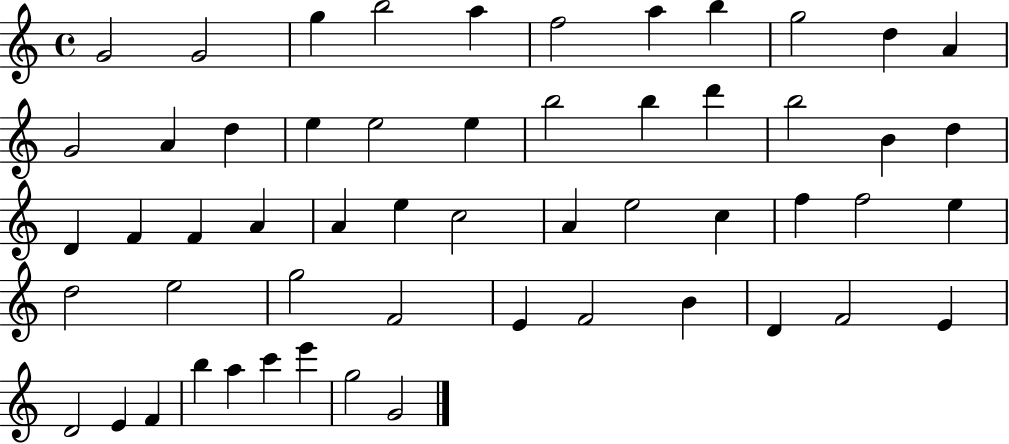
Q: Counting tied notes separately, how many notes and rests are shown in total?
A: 55